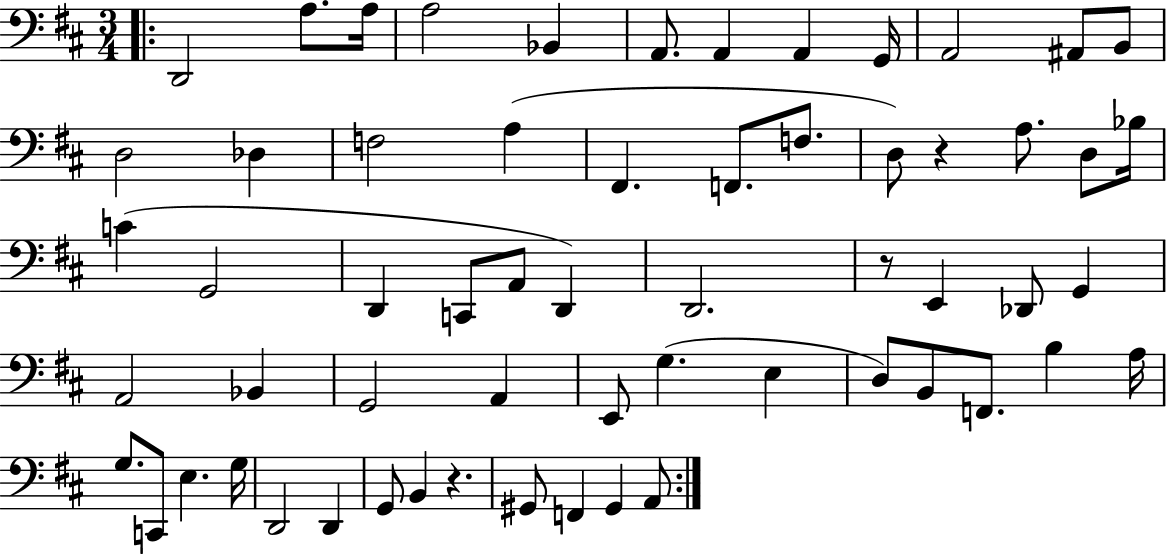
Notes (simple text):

D2/h A3/e. A3/s A3/h Bb2/q A2/e. A2/q A2/q G2/s A2/h A#2/e B2/e D3/h Db3/q F3/h A3/q F#2/q. F2/e. F3/e. D3/e R/q A3/e. D3/e Bb3/s C4/q G2/h D2/q C2/e A2/e D2/q D2/h. R/e E2/q Db2/e G2/q A2/h Bb2/q G2/h A2/q E2/e G3/q. E3/q D3/e B2/e F2/e. B3/q A3/s G3/e. C2/e E3/q. G3/s D2/h D2/q G2/e B2/q R/q. G#2/e F2/q G#2/q A2/e